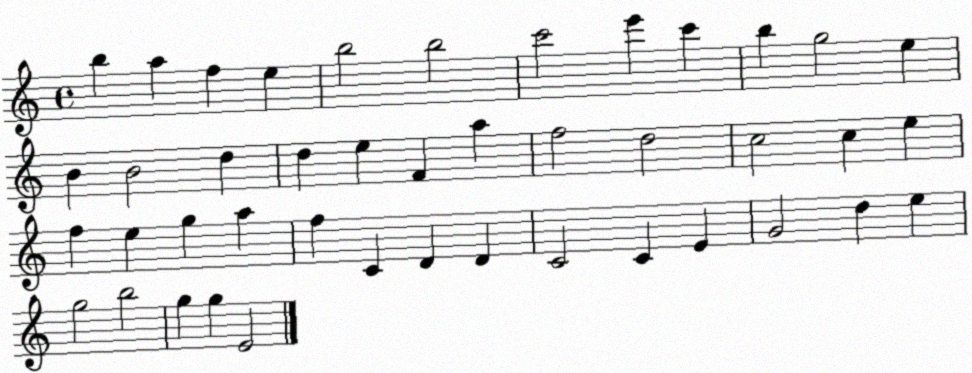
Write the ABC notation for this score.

X:1
T:
M:C
L:1/8
K:C
b2 a2 f2 e2 | b4 b4 | c'4 e'2 c'2 | b2 g4 e2 |
B2 B4 d2 | d2 e2 F2 a2 | f4 d4 | c4 c2 e2 |
f2 e2 g2 a2 | f2 C2 D2 D2 | C4 C2 E2 | G4 d2 e2 |
g4 b4 | g2 g2 E4 |]